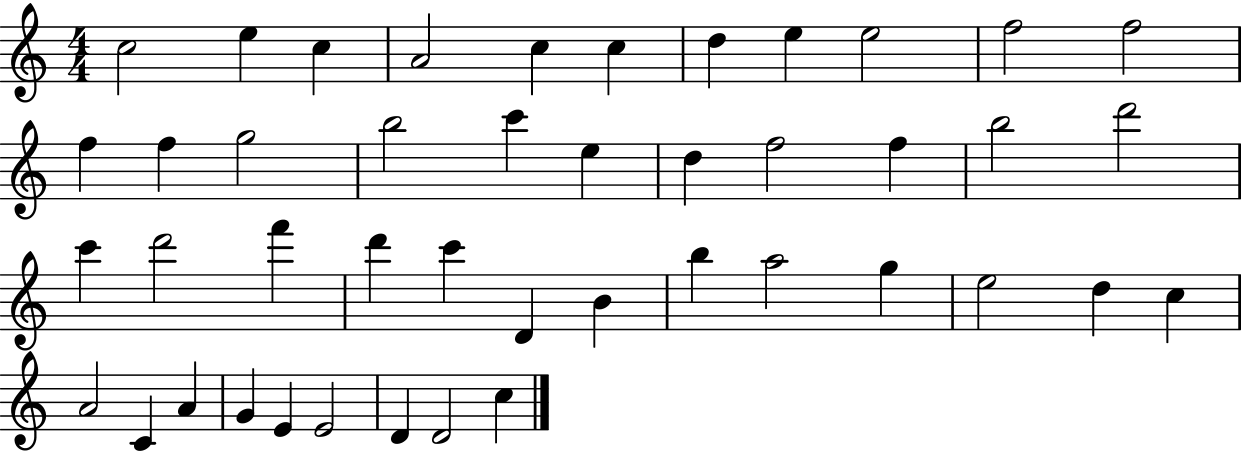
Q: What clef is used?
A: treble